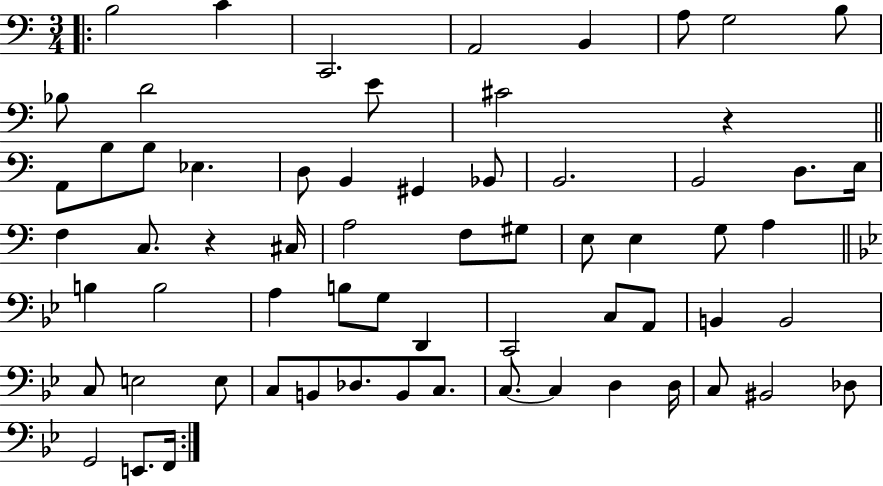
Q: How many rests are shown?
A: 2